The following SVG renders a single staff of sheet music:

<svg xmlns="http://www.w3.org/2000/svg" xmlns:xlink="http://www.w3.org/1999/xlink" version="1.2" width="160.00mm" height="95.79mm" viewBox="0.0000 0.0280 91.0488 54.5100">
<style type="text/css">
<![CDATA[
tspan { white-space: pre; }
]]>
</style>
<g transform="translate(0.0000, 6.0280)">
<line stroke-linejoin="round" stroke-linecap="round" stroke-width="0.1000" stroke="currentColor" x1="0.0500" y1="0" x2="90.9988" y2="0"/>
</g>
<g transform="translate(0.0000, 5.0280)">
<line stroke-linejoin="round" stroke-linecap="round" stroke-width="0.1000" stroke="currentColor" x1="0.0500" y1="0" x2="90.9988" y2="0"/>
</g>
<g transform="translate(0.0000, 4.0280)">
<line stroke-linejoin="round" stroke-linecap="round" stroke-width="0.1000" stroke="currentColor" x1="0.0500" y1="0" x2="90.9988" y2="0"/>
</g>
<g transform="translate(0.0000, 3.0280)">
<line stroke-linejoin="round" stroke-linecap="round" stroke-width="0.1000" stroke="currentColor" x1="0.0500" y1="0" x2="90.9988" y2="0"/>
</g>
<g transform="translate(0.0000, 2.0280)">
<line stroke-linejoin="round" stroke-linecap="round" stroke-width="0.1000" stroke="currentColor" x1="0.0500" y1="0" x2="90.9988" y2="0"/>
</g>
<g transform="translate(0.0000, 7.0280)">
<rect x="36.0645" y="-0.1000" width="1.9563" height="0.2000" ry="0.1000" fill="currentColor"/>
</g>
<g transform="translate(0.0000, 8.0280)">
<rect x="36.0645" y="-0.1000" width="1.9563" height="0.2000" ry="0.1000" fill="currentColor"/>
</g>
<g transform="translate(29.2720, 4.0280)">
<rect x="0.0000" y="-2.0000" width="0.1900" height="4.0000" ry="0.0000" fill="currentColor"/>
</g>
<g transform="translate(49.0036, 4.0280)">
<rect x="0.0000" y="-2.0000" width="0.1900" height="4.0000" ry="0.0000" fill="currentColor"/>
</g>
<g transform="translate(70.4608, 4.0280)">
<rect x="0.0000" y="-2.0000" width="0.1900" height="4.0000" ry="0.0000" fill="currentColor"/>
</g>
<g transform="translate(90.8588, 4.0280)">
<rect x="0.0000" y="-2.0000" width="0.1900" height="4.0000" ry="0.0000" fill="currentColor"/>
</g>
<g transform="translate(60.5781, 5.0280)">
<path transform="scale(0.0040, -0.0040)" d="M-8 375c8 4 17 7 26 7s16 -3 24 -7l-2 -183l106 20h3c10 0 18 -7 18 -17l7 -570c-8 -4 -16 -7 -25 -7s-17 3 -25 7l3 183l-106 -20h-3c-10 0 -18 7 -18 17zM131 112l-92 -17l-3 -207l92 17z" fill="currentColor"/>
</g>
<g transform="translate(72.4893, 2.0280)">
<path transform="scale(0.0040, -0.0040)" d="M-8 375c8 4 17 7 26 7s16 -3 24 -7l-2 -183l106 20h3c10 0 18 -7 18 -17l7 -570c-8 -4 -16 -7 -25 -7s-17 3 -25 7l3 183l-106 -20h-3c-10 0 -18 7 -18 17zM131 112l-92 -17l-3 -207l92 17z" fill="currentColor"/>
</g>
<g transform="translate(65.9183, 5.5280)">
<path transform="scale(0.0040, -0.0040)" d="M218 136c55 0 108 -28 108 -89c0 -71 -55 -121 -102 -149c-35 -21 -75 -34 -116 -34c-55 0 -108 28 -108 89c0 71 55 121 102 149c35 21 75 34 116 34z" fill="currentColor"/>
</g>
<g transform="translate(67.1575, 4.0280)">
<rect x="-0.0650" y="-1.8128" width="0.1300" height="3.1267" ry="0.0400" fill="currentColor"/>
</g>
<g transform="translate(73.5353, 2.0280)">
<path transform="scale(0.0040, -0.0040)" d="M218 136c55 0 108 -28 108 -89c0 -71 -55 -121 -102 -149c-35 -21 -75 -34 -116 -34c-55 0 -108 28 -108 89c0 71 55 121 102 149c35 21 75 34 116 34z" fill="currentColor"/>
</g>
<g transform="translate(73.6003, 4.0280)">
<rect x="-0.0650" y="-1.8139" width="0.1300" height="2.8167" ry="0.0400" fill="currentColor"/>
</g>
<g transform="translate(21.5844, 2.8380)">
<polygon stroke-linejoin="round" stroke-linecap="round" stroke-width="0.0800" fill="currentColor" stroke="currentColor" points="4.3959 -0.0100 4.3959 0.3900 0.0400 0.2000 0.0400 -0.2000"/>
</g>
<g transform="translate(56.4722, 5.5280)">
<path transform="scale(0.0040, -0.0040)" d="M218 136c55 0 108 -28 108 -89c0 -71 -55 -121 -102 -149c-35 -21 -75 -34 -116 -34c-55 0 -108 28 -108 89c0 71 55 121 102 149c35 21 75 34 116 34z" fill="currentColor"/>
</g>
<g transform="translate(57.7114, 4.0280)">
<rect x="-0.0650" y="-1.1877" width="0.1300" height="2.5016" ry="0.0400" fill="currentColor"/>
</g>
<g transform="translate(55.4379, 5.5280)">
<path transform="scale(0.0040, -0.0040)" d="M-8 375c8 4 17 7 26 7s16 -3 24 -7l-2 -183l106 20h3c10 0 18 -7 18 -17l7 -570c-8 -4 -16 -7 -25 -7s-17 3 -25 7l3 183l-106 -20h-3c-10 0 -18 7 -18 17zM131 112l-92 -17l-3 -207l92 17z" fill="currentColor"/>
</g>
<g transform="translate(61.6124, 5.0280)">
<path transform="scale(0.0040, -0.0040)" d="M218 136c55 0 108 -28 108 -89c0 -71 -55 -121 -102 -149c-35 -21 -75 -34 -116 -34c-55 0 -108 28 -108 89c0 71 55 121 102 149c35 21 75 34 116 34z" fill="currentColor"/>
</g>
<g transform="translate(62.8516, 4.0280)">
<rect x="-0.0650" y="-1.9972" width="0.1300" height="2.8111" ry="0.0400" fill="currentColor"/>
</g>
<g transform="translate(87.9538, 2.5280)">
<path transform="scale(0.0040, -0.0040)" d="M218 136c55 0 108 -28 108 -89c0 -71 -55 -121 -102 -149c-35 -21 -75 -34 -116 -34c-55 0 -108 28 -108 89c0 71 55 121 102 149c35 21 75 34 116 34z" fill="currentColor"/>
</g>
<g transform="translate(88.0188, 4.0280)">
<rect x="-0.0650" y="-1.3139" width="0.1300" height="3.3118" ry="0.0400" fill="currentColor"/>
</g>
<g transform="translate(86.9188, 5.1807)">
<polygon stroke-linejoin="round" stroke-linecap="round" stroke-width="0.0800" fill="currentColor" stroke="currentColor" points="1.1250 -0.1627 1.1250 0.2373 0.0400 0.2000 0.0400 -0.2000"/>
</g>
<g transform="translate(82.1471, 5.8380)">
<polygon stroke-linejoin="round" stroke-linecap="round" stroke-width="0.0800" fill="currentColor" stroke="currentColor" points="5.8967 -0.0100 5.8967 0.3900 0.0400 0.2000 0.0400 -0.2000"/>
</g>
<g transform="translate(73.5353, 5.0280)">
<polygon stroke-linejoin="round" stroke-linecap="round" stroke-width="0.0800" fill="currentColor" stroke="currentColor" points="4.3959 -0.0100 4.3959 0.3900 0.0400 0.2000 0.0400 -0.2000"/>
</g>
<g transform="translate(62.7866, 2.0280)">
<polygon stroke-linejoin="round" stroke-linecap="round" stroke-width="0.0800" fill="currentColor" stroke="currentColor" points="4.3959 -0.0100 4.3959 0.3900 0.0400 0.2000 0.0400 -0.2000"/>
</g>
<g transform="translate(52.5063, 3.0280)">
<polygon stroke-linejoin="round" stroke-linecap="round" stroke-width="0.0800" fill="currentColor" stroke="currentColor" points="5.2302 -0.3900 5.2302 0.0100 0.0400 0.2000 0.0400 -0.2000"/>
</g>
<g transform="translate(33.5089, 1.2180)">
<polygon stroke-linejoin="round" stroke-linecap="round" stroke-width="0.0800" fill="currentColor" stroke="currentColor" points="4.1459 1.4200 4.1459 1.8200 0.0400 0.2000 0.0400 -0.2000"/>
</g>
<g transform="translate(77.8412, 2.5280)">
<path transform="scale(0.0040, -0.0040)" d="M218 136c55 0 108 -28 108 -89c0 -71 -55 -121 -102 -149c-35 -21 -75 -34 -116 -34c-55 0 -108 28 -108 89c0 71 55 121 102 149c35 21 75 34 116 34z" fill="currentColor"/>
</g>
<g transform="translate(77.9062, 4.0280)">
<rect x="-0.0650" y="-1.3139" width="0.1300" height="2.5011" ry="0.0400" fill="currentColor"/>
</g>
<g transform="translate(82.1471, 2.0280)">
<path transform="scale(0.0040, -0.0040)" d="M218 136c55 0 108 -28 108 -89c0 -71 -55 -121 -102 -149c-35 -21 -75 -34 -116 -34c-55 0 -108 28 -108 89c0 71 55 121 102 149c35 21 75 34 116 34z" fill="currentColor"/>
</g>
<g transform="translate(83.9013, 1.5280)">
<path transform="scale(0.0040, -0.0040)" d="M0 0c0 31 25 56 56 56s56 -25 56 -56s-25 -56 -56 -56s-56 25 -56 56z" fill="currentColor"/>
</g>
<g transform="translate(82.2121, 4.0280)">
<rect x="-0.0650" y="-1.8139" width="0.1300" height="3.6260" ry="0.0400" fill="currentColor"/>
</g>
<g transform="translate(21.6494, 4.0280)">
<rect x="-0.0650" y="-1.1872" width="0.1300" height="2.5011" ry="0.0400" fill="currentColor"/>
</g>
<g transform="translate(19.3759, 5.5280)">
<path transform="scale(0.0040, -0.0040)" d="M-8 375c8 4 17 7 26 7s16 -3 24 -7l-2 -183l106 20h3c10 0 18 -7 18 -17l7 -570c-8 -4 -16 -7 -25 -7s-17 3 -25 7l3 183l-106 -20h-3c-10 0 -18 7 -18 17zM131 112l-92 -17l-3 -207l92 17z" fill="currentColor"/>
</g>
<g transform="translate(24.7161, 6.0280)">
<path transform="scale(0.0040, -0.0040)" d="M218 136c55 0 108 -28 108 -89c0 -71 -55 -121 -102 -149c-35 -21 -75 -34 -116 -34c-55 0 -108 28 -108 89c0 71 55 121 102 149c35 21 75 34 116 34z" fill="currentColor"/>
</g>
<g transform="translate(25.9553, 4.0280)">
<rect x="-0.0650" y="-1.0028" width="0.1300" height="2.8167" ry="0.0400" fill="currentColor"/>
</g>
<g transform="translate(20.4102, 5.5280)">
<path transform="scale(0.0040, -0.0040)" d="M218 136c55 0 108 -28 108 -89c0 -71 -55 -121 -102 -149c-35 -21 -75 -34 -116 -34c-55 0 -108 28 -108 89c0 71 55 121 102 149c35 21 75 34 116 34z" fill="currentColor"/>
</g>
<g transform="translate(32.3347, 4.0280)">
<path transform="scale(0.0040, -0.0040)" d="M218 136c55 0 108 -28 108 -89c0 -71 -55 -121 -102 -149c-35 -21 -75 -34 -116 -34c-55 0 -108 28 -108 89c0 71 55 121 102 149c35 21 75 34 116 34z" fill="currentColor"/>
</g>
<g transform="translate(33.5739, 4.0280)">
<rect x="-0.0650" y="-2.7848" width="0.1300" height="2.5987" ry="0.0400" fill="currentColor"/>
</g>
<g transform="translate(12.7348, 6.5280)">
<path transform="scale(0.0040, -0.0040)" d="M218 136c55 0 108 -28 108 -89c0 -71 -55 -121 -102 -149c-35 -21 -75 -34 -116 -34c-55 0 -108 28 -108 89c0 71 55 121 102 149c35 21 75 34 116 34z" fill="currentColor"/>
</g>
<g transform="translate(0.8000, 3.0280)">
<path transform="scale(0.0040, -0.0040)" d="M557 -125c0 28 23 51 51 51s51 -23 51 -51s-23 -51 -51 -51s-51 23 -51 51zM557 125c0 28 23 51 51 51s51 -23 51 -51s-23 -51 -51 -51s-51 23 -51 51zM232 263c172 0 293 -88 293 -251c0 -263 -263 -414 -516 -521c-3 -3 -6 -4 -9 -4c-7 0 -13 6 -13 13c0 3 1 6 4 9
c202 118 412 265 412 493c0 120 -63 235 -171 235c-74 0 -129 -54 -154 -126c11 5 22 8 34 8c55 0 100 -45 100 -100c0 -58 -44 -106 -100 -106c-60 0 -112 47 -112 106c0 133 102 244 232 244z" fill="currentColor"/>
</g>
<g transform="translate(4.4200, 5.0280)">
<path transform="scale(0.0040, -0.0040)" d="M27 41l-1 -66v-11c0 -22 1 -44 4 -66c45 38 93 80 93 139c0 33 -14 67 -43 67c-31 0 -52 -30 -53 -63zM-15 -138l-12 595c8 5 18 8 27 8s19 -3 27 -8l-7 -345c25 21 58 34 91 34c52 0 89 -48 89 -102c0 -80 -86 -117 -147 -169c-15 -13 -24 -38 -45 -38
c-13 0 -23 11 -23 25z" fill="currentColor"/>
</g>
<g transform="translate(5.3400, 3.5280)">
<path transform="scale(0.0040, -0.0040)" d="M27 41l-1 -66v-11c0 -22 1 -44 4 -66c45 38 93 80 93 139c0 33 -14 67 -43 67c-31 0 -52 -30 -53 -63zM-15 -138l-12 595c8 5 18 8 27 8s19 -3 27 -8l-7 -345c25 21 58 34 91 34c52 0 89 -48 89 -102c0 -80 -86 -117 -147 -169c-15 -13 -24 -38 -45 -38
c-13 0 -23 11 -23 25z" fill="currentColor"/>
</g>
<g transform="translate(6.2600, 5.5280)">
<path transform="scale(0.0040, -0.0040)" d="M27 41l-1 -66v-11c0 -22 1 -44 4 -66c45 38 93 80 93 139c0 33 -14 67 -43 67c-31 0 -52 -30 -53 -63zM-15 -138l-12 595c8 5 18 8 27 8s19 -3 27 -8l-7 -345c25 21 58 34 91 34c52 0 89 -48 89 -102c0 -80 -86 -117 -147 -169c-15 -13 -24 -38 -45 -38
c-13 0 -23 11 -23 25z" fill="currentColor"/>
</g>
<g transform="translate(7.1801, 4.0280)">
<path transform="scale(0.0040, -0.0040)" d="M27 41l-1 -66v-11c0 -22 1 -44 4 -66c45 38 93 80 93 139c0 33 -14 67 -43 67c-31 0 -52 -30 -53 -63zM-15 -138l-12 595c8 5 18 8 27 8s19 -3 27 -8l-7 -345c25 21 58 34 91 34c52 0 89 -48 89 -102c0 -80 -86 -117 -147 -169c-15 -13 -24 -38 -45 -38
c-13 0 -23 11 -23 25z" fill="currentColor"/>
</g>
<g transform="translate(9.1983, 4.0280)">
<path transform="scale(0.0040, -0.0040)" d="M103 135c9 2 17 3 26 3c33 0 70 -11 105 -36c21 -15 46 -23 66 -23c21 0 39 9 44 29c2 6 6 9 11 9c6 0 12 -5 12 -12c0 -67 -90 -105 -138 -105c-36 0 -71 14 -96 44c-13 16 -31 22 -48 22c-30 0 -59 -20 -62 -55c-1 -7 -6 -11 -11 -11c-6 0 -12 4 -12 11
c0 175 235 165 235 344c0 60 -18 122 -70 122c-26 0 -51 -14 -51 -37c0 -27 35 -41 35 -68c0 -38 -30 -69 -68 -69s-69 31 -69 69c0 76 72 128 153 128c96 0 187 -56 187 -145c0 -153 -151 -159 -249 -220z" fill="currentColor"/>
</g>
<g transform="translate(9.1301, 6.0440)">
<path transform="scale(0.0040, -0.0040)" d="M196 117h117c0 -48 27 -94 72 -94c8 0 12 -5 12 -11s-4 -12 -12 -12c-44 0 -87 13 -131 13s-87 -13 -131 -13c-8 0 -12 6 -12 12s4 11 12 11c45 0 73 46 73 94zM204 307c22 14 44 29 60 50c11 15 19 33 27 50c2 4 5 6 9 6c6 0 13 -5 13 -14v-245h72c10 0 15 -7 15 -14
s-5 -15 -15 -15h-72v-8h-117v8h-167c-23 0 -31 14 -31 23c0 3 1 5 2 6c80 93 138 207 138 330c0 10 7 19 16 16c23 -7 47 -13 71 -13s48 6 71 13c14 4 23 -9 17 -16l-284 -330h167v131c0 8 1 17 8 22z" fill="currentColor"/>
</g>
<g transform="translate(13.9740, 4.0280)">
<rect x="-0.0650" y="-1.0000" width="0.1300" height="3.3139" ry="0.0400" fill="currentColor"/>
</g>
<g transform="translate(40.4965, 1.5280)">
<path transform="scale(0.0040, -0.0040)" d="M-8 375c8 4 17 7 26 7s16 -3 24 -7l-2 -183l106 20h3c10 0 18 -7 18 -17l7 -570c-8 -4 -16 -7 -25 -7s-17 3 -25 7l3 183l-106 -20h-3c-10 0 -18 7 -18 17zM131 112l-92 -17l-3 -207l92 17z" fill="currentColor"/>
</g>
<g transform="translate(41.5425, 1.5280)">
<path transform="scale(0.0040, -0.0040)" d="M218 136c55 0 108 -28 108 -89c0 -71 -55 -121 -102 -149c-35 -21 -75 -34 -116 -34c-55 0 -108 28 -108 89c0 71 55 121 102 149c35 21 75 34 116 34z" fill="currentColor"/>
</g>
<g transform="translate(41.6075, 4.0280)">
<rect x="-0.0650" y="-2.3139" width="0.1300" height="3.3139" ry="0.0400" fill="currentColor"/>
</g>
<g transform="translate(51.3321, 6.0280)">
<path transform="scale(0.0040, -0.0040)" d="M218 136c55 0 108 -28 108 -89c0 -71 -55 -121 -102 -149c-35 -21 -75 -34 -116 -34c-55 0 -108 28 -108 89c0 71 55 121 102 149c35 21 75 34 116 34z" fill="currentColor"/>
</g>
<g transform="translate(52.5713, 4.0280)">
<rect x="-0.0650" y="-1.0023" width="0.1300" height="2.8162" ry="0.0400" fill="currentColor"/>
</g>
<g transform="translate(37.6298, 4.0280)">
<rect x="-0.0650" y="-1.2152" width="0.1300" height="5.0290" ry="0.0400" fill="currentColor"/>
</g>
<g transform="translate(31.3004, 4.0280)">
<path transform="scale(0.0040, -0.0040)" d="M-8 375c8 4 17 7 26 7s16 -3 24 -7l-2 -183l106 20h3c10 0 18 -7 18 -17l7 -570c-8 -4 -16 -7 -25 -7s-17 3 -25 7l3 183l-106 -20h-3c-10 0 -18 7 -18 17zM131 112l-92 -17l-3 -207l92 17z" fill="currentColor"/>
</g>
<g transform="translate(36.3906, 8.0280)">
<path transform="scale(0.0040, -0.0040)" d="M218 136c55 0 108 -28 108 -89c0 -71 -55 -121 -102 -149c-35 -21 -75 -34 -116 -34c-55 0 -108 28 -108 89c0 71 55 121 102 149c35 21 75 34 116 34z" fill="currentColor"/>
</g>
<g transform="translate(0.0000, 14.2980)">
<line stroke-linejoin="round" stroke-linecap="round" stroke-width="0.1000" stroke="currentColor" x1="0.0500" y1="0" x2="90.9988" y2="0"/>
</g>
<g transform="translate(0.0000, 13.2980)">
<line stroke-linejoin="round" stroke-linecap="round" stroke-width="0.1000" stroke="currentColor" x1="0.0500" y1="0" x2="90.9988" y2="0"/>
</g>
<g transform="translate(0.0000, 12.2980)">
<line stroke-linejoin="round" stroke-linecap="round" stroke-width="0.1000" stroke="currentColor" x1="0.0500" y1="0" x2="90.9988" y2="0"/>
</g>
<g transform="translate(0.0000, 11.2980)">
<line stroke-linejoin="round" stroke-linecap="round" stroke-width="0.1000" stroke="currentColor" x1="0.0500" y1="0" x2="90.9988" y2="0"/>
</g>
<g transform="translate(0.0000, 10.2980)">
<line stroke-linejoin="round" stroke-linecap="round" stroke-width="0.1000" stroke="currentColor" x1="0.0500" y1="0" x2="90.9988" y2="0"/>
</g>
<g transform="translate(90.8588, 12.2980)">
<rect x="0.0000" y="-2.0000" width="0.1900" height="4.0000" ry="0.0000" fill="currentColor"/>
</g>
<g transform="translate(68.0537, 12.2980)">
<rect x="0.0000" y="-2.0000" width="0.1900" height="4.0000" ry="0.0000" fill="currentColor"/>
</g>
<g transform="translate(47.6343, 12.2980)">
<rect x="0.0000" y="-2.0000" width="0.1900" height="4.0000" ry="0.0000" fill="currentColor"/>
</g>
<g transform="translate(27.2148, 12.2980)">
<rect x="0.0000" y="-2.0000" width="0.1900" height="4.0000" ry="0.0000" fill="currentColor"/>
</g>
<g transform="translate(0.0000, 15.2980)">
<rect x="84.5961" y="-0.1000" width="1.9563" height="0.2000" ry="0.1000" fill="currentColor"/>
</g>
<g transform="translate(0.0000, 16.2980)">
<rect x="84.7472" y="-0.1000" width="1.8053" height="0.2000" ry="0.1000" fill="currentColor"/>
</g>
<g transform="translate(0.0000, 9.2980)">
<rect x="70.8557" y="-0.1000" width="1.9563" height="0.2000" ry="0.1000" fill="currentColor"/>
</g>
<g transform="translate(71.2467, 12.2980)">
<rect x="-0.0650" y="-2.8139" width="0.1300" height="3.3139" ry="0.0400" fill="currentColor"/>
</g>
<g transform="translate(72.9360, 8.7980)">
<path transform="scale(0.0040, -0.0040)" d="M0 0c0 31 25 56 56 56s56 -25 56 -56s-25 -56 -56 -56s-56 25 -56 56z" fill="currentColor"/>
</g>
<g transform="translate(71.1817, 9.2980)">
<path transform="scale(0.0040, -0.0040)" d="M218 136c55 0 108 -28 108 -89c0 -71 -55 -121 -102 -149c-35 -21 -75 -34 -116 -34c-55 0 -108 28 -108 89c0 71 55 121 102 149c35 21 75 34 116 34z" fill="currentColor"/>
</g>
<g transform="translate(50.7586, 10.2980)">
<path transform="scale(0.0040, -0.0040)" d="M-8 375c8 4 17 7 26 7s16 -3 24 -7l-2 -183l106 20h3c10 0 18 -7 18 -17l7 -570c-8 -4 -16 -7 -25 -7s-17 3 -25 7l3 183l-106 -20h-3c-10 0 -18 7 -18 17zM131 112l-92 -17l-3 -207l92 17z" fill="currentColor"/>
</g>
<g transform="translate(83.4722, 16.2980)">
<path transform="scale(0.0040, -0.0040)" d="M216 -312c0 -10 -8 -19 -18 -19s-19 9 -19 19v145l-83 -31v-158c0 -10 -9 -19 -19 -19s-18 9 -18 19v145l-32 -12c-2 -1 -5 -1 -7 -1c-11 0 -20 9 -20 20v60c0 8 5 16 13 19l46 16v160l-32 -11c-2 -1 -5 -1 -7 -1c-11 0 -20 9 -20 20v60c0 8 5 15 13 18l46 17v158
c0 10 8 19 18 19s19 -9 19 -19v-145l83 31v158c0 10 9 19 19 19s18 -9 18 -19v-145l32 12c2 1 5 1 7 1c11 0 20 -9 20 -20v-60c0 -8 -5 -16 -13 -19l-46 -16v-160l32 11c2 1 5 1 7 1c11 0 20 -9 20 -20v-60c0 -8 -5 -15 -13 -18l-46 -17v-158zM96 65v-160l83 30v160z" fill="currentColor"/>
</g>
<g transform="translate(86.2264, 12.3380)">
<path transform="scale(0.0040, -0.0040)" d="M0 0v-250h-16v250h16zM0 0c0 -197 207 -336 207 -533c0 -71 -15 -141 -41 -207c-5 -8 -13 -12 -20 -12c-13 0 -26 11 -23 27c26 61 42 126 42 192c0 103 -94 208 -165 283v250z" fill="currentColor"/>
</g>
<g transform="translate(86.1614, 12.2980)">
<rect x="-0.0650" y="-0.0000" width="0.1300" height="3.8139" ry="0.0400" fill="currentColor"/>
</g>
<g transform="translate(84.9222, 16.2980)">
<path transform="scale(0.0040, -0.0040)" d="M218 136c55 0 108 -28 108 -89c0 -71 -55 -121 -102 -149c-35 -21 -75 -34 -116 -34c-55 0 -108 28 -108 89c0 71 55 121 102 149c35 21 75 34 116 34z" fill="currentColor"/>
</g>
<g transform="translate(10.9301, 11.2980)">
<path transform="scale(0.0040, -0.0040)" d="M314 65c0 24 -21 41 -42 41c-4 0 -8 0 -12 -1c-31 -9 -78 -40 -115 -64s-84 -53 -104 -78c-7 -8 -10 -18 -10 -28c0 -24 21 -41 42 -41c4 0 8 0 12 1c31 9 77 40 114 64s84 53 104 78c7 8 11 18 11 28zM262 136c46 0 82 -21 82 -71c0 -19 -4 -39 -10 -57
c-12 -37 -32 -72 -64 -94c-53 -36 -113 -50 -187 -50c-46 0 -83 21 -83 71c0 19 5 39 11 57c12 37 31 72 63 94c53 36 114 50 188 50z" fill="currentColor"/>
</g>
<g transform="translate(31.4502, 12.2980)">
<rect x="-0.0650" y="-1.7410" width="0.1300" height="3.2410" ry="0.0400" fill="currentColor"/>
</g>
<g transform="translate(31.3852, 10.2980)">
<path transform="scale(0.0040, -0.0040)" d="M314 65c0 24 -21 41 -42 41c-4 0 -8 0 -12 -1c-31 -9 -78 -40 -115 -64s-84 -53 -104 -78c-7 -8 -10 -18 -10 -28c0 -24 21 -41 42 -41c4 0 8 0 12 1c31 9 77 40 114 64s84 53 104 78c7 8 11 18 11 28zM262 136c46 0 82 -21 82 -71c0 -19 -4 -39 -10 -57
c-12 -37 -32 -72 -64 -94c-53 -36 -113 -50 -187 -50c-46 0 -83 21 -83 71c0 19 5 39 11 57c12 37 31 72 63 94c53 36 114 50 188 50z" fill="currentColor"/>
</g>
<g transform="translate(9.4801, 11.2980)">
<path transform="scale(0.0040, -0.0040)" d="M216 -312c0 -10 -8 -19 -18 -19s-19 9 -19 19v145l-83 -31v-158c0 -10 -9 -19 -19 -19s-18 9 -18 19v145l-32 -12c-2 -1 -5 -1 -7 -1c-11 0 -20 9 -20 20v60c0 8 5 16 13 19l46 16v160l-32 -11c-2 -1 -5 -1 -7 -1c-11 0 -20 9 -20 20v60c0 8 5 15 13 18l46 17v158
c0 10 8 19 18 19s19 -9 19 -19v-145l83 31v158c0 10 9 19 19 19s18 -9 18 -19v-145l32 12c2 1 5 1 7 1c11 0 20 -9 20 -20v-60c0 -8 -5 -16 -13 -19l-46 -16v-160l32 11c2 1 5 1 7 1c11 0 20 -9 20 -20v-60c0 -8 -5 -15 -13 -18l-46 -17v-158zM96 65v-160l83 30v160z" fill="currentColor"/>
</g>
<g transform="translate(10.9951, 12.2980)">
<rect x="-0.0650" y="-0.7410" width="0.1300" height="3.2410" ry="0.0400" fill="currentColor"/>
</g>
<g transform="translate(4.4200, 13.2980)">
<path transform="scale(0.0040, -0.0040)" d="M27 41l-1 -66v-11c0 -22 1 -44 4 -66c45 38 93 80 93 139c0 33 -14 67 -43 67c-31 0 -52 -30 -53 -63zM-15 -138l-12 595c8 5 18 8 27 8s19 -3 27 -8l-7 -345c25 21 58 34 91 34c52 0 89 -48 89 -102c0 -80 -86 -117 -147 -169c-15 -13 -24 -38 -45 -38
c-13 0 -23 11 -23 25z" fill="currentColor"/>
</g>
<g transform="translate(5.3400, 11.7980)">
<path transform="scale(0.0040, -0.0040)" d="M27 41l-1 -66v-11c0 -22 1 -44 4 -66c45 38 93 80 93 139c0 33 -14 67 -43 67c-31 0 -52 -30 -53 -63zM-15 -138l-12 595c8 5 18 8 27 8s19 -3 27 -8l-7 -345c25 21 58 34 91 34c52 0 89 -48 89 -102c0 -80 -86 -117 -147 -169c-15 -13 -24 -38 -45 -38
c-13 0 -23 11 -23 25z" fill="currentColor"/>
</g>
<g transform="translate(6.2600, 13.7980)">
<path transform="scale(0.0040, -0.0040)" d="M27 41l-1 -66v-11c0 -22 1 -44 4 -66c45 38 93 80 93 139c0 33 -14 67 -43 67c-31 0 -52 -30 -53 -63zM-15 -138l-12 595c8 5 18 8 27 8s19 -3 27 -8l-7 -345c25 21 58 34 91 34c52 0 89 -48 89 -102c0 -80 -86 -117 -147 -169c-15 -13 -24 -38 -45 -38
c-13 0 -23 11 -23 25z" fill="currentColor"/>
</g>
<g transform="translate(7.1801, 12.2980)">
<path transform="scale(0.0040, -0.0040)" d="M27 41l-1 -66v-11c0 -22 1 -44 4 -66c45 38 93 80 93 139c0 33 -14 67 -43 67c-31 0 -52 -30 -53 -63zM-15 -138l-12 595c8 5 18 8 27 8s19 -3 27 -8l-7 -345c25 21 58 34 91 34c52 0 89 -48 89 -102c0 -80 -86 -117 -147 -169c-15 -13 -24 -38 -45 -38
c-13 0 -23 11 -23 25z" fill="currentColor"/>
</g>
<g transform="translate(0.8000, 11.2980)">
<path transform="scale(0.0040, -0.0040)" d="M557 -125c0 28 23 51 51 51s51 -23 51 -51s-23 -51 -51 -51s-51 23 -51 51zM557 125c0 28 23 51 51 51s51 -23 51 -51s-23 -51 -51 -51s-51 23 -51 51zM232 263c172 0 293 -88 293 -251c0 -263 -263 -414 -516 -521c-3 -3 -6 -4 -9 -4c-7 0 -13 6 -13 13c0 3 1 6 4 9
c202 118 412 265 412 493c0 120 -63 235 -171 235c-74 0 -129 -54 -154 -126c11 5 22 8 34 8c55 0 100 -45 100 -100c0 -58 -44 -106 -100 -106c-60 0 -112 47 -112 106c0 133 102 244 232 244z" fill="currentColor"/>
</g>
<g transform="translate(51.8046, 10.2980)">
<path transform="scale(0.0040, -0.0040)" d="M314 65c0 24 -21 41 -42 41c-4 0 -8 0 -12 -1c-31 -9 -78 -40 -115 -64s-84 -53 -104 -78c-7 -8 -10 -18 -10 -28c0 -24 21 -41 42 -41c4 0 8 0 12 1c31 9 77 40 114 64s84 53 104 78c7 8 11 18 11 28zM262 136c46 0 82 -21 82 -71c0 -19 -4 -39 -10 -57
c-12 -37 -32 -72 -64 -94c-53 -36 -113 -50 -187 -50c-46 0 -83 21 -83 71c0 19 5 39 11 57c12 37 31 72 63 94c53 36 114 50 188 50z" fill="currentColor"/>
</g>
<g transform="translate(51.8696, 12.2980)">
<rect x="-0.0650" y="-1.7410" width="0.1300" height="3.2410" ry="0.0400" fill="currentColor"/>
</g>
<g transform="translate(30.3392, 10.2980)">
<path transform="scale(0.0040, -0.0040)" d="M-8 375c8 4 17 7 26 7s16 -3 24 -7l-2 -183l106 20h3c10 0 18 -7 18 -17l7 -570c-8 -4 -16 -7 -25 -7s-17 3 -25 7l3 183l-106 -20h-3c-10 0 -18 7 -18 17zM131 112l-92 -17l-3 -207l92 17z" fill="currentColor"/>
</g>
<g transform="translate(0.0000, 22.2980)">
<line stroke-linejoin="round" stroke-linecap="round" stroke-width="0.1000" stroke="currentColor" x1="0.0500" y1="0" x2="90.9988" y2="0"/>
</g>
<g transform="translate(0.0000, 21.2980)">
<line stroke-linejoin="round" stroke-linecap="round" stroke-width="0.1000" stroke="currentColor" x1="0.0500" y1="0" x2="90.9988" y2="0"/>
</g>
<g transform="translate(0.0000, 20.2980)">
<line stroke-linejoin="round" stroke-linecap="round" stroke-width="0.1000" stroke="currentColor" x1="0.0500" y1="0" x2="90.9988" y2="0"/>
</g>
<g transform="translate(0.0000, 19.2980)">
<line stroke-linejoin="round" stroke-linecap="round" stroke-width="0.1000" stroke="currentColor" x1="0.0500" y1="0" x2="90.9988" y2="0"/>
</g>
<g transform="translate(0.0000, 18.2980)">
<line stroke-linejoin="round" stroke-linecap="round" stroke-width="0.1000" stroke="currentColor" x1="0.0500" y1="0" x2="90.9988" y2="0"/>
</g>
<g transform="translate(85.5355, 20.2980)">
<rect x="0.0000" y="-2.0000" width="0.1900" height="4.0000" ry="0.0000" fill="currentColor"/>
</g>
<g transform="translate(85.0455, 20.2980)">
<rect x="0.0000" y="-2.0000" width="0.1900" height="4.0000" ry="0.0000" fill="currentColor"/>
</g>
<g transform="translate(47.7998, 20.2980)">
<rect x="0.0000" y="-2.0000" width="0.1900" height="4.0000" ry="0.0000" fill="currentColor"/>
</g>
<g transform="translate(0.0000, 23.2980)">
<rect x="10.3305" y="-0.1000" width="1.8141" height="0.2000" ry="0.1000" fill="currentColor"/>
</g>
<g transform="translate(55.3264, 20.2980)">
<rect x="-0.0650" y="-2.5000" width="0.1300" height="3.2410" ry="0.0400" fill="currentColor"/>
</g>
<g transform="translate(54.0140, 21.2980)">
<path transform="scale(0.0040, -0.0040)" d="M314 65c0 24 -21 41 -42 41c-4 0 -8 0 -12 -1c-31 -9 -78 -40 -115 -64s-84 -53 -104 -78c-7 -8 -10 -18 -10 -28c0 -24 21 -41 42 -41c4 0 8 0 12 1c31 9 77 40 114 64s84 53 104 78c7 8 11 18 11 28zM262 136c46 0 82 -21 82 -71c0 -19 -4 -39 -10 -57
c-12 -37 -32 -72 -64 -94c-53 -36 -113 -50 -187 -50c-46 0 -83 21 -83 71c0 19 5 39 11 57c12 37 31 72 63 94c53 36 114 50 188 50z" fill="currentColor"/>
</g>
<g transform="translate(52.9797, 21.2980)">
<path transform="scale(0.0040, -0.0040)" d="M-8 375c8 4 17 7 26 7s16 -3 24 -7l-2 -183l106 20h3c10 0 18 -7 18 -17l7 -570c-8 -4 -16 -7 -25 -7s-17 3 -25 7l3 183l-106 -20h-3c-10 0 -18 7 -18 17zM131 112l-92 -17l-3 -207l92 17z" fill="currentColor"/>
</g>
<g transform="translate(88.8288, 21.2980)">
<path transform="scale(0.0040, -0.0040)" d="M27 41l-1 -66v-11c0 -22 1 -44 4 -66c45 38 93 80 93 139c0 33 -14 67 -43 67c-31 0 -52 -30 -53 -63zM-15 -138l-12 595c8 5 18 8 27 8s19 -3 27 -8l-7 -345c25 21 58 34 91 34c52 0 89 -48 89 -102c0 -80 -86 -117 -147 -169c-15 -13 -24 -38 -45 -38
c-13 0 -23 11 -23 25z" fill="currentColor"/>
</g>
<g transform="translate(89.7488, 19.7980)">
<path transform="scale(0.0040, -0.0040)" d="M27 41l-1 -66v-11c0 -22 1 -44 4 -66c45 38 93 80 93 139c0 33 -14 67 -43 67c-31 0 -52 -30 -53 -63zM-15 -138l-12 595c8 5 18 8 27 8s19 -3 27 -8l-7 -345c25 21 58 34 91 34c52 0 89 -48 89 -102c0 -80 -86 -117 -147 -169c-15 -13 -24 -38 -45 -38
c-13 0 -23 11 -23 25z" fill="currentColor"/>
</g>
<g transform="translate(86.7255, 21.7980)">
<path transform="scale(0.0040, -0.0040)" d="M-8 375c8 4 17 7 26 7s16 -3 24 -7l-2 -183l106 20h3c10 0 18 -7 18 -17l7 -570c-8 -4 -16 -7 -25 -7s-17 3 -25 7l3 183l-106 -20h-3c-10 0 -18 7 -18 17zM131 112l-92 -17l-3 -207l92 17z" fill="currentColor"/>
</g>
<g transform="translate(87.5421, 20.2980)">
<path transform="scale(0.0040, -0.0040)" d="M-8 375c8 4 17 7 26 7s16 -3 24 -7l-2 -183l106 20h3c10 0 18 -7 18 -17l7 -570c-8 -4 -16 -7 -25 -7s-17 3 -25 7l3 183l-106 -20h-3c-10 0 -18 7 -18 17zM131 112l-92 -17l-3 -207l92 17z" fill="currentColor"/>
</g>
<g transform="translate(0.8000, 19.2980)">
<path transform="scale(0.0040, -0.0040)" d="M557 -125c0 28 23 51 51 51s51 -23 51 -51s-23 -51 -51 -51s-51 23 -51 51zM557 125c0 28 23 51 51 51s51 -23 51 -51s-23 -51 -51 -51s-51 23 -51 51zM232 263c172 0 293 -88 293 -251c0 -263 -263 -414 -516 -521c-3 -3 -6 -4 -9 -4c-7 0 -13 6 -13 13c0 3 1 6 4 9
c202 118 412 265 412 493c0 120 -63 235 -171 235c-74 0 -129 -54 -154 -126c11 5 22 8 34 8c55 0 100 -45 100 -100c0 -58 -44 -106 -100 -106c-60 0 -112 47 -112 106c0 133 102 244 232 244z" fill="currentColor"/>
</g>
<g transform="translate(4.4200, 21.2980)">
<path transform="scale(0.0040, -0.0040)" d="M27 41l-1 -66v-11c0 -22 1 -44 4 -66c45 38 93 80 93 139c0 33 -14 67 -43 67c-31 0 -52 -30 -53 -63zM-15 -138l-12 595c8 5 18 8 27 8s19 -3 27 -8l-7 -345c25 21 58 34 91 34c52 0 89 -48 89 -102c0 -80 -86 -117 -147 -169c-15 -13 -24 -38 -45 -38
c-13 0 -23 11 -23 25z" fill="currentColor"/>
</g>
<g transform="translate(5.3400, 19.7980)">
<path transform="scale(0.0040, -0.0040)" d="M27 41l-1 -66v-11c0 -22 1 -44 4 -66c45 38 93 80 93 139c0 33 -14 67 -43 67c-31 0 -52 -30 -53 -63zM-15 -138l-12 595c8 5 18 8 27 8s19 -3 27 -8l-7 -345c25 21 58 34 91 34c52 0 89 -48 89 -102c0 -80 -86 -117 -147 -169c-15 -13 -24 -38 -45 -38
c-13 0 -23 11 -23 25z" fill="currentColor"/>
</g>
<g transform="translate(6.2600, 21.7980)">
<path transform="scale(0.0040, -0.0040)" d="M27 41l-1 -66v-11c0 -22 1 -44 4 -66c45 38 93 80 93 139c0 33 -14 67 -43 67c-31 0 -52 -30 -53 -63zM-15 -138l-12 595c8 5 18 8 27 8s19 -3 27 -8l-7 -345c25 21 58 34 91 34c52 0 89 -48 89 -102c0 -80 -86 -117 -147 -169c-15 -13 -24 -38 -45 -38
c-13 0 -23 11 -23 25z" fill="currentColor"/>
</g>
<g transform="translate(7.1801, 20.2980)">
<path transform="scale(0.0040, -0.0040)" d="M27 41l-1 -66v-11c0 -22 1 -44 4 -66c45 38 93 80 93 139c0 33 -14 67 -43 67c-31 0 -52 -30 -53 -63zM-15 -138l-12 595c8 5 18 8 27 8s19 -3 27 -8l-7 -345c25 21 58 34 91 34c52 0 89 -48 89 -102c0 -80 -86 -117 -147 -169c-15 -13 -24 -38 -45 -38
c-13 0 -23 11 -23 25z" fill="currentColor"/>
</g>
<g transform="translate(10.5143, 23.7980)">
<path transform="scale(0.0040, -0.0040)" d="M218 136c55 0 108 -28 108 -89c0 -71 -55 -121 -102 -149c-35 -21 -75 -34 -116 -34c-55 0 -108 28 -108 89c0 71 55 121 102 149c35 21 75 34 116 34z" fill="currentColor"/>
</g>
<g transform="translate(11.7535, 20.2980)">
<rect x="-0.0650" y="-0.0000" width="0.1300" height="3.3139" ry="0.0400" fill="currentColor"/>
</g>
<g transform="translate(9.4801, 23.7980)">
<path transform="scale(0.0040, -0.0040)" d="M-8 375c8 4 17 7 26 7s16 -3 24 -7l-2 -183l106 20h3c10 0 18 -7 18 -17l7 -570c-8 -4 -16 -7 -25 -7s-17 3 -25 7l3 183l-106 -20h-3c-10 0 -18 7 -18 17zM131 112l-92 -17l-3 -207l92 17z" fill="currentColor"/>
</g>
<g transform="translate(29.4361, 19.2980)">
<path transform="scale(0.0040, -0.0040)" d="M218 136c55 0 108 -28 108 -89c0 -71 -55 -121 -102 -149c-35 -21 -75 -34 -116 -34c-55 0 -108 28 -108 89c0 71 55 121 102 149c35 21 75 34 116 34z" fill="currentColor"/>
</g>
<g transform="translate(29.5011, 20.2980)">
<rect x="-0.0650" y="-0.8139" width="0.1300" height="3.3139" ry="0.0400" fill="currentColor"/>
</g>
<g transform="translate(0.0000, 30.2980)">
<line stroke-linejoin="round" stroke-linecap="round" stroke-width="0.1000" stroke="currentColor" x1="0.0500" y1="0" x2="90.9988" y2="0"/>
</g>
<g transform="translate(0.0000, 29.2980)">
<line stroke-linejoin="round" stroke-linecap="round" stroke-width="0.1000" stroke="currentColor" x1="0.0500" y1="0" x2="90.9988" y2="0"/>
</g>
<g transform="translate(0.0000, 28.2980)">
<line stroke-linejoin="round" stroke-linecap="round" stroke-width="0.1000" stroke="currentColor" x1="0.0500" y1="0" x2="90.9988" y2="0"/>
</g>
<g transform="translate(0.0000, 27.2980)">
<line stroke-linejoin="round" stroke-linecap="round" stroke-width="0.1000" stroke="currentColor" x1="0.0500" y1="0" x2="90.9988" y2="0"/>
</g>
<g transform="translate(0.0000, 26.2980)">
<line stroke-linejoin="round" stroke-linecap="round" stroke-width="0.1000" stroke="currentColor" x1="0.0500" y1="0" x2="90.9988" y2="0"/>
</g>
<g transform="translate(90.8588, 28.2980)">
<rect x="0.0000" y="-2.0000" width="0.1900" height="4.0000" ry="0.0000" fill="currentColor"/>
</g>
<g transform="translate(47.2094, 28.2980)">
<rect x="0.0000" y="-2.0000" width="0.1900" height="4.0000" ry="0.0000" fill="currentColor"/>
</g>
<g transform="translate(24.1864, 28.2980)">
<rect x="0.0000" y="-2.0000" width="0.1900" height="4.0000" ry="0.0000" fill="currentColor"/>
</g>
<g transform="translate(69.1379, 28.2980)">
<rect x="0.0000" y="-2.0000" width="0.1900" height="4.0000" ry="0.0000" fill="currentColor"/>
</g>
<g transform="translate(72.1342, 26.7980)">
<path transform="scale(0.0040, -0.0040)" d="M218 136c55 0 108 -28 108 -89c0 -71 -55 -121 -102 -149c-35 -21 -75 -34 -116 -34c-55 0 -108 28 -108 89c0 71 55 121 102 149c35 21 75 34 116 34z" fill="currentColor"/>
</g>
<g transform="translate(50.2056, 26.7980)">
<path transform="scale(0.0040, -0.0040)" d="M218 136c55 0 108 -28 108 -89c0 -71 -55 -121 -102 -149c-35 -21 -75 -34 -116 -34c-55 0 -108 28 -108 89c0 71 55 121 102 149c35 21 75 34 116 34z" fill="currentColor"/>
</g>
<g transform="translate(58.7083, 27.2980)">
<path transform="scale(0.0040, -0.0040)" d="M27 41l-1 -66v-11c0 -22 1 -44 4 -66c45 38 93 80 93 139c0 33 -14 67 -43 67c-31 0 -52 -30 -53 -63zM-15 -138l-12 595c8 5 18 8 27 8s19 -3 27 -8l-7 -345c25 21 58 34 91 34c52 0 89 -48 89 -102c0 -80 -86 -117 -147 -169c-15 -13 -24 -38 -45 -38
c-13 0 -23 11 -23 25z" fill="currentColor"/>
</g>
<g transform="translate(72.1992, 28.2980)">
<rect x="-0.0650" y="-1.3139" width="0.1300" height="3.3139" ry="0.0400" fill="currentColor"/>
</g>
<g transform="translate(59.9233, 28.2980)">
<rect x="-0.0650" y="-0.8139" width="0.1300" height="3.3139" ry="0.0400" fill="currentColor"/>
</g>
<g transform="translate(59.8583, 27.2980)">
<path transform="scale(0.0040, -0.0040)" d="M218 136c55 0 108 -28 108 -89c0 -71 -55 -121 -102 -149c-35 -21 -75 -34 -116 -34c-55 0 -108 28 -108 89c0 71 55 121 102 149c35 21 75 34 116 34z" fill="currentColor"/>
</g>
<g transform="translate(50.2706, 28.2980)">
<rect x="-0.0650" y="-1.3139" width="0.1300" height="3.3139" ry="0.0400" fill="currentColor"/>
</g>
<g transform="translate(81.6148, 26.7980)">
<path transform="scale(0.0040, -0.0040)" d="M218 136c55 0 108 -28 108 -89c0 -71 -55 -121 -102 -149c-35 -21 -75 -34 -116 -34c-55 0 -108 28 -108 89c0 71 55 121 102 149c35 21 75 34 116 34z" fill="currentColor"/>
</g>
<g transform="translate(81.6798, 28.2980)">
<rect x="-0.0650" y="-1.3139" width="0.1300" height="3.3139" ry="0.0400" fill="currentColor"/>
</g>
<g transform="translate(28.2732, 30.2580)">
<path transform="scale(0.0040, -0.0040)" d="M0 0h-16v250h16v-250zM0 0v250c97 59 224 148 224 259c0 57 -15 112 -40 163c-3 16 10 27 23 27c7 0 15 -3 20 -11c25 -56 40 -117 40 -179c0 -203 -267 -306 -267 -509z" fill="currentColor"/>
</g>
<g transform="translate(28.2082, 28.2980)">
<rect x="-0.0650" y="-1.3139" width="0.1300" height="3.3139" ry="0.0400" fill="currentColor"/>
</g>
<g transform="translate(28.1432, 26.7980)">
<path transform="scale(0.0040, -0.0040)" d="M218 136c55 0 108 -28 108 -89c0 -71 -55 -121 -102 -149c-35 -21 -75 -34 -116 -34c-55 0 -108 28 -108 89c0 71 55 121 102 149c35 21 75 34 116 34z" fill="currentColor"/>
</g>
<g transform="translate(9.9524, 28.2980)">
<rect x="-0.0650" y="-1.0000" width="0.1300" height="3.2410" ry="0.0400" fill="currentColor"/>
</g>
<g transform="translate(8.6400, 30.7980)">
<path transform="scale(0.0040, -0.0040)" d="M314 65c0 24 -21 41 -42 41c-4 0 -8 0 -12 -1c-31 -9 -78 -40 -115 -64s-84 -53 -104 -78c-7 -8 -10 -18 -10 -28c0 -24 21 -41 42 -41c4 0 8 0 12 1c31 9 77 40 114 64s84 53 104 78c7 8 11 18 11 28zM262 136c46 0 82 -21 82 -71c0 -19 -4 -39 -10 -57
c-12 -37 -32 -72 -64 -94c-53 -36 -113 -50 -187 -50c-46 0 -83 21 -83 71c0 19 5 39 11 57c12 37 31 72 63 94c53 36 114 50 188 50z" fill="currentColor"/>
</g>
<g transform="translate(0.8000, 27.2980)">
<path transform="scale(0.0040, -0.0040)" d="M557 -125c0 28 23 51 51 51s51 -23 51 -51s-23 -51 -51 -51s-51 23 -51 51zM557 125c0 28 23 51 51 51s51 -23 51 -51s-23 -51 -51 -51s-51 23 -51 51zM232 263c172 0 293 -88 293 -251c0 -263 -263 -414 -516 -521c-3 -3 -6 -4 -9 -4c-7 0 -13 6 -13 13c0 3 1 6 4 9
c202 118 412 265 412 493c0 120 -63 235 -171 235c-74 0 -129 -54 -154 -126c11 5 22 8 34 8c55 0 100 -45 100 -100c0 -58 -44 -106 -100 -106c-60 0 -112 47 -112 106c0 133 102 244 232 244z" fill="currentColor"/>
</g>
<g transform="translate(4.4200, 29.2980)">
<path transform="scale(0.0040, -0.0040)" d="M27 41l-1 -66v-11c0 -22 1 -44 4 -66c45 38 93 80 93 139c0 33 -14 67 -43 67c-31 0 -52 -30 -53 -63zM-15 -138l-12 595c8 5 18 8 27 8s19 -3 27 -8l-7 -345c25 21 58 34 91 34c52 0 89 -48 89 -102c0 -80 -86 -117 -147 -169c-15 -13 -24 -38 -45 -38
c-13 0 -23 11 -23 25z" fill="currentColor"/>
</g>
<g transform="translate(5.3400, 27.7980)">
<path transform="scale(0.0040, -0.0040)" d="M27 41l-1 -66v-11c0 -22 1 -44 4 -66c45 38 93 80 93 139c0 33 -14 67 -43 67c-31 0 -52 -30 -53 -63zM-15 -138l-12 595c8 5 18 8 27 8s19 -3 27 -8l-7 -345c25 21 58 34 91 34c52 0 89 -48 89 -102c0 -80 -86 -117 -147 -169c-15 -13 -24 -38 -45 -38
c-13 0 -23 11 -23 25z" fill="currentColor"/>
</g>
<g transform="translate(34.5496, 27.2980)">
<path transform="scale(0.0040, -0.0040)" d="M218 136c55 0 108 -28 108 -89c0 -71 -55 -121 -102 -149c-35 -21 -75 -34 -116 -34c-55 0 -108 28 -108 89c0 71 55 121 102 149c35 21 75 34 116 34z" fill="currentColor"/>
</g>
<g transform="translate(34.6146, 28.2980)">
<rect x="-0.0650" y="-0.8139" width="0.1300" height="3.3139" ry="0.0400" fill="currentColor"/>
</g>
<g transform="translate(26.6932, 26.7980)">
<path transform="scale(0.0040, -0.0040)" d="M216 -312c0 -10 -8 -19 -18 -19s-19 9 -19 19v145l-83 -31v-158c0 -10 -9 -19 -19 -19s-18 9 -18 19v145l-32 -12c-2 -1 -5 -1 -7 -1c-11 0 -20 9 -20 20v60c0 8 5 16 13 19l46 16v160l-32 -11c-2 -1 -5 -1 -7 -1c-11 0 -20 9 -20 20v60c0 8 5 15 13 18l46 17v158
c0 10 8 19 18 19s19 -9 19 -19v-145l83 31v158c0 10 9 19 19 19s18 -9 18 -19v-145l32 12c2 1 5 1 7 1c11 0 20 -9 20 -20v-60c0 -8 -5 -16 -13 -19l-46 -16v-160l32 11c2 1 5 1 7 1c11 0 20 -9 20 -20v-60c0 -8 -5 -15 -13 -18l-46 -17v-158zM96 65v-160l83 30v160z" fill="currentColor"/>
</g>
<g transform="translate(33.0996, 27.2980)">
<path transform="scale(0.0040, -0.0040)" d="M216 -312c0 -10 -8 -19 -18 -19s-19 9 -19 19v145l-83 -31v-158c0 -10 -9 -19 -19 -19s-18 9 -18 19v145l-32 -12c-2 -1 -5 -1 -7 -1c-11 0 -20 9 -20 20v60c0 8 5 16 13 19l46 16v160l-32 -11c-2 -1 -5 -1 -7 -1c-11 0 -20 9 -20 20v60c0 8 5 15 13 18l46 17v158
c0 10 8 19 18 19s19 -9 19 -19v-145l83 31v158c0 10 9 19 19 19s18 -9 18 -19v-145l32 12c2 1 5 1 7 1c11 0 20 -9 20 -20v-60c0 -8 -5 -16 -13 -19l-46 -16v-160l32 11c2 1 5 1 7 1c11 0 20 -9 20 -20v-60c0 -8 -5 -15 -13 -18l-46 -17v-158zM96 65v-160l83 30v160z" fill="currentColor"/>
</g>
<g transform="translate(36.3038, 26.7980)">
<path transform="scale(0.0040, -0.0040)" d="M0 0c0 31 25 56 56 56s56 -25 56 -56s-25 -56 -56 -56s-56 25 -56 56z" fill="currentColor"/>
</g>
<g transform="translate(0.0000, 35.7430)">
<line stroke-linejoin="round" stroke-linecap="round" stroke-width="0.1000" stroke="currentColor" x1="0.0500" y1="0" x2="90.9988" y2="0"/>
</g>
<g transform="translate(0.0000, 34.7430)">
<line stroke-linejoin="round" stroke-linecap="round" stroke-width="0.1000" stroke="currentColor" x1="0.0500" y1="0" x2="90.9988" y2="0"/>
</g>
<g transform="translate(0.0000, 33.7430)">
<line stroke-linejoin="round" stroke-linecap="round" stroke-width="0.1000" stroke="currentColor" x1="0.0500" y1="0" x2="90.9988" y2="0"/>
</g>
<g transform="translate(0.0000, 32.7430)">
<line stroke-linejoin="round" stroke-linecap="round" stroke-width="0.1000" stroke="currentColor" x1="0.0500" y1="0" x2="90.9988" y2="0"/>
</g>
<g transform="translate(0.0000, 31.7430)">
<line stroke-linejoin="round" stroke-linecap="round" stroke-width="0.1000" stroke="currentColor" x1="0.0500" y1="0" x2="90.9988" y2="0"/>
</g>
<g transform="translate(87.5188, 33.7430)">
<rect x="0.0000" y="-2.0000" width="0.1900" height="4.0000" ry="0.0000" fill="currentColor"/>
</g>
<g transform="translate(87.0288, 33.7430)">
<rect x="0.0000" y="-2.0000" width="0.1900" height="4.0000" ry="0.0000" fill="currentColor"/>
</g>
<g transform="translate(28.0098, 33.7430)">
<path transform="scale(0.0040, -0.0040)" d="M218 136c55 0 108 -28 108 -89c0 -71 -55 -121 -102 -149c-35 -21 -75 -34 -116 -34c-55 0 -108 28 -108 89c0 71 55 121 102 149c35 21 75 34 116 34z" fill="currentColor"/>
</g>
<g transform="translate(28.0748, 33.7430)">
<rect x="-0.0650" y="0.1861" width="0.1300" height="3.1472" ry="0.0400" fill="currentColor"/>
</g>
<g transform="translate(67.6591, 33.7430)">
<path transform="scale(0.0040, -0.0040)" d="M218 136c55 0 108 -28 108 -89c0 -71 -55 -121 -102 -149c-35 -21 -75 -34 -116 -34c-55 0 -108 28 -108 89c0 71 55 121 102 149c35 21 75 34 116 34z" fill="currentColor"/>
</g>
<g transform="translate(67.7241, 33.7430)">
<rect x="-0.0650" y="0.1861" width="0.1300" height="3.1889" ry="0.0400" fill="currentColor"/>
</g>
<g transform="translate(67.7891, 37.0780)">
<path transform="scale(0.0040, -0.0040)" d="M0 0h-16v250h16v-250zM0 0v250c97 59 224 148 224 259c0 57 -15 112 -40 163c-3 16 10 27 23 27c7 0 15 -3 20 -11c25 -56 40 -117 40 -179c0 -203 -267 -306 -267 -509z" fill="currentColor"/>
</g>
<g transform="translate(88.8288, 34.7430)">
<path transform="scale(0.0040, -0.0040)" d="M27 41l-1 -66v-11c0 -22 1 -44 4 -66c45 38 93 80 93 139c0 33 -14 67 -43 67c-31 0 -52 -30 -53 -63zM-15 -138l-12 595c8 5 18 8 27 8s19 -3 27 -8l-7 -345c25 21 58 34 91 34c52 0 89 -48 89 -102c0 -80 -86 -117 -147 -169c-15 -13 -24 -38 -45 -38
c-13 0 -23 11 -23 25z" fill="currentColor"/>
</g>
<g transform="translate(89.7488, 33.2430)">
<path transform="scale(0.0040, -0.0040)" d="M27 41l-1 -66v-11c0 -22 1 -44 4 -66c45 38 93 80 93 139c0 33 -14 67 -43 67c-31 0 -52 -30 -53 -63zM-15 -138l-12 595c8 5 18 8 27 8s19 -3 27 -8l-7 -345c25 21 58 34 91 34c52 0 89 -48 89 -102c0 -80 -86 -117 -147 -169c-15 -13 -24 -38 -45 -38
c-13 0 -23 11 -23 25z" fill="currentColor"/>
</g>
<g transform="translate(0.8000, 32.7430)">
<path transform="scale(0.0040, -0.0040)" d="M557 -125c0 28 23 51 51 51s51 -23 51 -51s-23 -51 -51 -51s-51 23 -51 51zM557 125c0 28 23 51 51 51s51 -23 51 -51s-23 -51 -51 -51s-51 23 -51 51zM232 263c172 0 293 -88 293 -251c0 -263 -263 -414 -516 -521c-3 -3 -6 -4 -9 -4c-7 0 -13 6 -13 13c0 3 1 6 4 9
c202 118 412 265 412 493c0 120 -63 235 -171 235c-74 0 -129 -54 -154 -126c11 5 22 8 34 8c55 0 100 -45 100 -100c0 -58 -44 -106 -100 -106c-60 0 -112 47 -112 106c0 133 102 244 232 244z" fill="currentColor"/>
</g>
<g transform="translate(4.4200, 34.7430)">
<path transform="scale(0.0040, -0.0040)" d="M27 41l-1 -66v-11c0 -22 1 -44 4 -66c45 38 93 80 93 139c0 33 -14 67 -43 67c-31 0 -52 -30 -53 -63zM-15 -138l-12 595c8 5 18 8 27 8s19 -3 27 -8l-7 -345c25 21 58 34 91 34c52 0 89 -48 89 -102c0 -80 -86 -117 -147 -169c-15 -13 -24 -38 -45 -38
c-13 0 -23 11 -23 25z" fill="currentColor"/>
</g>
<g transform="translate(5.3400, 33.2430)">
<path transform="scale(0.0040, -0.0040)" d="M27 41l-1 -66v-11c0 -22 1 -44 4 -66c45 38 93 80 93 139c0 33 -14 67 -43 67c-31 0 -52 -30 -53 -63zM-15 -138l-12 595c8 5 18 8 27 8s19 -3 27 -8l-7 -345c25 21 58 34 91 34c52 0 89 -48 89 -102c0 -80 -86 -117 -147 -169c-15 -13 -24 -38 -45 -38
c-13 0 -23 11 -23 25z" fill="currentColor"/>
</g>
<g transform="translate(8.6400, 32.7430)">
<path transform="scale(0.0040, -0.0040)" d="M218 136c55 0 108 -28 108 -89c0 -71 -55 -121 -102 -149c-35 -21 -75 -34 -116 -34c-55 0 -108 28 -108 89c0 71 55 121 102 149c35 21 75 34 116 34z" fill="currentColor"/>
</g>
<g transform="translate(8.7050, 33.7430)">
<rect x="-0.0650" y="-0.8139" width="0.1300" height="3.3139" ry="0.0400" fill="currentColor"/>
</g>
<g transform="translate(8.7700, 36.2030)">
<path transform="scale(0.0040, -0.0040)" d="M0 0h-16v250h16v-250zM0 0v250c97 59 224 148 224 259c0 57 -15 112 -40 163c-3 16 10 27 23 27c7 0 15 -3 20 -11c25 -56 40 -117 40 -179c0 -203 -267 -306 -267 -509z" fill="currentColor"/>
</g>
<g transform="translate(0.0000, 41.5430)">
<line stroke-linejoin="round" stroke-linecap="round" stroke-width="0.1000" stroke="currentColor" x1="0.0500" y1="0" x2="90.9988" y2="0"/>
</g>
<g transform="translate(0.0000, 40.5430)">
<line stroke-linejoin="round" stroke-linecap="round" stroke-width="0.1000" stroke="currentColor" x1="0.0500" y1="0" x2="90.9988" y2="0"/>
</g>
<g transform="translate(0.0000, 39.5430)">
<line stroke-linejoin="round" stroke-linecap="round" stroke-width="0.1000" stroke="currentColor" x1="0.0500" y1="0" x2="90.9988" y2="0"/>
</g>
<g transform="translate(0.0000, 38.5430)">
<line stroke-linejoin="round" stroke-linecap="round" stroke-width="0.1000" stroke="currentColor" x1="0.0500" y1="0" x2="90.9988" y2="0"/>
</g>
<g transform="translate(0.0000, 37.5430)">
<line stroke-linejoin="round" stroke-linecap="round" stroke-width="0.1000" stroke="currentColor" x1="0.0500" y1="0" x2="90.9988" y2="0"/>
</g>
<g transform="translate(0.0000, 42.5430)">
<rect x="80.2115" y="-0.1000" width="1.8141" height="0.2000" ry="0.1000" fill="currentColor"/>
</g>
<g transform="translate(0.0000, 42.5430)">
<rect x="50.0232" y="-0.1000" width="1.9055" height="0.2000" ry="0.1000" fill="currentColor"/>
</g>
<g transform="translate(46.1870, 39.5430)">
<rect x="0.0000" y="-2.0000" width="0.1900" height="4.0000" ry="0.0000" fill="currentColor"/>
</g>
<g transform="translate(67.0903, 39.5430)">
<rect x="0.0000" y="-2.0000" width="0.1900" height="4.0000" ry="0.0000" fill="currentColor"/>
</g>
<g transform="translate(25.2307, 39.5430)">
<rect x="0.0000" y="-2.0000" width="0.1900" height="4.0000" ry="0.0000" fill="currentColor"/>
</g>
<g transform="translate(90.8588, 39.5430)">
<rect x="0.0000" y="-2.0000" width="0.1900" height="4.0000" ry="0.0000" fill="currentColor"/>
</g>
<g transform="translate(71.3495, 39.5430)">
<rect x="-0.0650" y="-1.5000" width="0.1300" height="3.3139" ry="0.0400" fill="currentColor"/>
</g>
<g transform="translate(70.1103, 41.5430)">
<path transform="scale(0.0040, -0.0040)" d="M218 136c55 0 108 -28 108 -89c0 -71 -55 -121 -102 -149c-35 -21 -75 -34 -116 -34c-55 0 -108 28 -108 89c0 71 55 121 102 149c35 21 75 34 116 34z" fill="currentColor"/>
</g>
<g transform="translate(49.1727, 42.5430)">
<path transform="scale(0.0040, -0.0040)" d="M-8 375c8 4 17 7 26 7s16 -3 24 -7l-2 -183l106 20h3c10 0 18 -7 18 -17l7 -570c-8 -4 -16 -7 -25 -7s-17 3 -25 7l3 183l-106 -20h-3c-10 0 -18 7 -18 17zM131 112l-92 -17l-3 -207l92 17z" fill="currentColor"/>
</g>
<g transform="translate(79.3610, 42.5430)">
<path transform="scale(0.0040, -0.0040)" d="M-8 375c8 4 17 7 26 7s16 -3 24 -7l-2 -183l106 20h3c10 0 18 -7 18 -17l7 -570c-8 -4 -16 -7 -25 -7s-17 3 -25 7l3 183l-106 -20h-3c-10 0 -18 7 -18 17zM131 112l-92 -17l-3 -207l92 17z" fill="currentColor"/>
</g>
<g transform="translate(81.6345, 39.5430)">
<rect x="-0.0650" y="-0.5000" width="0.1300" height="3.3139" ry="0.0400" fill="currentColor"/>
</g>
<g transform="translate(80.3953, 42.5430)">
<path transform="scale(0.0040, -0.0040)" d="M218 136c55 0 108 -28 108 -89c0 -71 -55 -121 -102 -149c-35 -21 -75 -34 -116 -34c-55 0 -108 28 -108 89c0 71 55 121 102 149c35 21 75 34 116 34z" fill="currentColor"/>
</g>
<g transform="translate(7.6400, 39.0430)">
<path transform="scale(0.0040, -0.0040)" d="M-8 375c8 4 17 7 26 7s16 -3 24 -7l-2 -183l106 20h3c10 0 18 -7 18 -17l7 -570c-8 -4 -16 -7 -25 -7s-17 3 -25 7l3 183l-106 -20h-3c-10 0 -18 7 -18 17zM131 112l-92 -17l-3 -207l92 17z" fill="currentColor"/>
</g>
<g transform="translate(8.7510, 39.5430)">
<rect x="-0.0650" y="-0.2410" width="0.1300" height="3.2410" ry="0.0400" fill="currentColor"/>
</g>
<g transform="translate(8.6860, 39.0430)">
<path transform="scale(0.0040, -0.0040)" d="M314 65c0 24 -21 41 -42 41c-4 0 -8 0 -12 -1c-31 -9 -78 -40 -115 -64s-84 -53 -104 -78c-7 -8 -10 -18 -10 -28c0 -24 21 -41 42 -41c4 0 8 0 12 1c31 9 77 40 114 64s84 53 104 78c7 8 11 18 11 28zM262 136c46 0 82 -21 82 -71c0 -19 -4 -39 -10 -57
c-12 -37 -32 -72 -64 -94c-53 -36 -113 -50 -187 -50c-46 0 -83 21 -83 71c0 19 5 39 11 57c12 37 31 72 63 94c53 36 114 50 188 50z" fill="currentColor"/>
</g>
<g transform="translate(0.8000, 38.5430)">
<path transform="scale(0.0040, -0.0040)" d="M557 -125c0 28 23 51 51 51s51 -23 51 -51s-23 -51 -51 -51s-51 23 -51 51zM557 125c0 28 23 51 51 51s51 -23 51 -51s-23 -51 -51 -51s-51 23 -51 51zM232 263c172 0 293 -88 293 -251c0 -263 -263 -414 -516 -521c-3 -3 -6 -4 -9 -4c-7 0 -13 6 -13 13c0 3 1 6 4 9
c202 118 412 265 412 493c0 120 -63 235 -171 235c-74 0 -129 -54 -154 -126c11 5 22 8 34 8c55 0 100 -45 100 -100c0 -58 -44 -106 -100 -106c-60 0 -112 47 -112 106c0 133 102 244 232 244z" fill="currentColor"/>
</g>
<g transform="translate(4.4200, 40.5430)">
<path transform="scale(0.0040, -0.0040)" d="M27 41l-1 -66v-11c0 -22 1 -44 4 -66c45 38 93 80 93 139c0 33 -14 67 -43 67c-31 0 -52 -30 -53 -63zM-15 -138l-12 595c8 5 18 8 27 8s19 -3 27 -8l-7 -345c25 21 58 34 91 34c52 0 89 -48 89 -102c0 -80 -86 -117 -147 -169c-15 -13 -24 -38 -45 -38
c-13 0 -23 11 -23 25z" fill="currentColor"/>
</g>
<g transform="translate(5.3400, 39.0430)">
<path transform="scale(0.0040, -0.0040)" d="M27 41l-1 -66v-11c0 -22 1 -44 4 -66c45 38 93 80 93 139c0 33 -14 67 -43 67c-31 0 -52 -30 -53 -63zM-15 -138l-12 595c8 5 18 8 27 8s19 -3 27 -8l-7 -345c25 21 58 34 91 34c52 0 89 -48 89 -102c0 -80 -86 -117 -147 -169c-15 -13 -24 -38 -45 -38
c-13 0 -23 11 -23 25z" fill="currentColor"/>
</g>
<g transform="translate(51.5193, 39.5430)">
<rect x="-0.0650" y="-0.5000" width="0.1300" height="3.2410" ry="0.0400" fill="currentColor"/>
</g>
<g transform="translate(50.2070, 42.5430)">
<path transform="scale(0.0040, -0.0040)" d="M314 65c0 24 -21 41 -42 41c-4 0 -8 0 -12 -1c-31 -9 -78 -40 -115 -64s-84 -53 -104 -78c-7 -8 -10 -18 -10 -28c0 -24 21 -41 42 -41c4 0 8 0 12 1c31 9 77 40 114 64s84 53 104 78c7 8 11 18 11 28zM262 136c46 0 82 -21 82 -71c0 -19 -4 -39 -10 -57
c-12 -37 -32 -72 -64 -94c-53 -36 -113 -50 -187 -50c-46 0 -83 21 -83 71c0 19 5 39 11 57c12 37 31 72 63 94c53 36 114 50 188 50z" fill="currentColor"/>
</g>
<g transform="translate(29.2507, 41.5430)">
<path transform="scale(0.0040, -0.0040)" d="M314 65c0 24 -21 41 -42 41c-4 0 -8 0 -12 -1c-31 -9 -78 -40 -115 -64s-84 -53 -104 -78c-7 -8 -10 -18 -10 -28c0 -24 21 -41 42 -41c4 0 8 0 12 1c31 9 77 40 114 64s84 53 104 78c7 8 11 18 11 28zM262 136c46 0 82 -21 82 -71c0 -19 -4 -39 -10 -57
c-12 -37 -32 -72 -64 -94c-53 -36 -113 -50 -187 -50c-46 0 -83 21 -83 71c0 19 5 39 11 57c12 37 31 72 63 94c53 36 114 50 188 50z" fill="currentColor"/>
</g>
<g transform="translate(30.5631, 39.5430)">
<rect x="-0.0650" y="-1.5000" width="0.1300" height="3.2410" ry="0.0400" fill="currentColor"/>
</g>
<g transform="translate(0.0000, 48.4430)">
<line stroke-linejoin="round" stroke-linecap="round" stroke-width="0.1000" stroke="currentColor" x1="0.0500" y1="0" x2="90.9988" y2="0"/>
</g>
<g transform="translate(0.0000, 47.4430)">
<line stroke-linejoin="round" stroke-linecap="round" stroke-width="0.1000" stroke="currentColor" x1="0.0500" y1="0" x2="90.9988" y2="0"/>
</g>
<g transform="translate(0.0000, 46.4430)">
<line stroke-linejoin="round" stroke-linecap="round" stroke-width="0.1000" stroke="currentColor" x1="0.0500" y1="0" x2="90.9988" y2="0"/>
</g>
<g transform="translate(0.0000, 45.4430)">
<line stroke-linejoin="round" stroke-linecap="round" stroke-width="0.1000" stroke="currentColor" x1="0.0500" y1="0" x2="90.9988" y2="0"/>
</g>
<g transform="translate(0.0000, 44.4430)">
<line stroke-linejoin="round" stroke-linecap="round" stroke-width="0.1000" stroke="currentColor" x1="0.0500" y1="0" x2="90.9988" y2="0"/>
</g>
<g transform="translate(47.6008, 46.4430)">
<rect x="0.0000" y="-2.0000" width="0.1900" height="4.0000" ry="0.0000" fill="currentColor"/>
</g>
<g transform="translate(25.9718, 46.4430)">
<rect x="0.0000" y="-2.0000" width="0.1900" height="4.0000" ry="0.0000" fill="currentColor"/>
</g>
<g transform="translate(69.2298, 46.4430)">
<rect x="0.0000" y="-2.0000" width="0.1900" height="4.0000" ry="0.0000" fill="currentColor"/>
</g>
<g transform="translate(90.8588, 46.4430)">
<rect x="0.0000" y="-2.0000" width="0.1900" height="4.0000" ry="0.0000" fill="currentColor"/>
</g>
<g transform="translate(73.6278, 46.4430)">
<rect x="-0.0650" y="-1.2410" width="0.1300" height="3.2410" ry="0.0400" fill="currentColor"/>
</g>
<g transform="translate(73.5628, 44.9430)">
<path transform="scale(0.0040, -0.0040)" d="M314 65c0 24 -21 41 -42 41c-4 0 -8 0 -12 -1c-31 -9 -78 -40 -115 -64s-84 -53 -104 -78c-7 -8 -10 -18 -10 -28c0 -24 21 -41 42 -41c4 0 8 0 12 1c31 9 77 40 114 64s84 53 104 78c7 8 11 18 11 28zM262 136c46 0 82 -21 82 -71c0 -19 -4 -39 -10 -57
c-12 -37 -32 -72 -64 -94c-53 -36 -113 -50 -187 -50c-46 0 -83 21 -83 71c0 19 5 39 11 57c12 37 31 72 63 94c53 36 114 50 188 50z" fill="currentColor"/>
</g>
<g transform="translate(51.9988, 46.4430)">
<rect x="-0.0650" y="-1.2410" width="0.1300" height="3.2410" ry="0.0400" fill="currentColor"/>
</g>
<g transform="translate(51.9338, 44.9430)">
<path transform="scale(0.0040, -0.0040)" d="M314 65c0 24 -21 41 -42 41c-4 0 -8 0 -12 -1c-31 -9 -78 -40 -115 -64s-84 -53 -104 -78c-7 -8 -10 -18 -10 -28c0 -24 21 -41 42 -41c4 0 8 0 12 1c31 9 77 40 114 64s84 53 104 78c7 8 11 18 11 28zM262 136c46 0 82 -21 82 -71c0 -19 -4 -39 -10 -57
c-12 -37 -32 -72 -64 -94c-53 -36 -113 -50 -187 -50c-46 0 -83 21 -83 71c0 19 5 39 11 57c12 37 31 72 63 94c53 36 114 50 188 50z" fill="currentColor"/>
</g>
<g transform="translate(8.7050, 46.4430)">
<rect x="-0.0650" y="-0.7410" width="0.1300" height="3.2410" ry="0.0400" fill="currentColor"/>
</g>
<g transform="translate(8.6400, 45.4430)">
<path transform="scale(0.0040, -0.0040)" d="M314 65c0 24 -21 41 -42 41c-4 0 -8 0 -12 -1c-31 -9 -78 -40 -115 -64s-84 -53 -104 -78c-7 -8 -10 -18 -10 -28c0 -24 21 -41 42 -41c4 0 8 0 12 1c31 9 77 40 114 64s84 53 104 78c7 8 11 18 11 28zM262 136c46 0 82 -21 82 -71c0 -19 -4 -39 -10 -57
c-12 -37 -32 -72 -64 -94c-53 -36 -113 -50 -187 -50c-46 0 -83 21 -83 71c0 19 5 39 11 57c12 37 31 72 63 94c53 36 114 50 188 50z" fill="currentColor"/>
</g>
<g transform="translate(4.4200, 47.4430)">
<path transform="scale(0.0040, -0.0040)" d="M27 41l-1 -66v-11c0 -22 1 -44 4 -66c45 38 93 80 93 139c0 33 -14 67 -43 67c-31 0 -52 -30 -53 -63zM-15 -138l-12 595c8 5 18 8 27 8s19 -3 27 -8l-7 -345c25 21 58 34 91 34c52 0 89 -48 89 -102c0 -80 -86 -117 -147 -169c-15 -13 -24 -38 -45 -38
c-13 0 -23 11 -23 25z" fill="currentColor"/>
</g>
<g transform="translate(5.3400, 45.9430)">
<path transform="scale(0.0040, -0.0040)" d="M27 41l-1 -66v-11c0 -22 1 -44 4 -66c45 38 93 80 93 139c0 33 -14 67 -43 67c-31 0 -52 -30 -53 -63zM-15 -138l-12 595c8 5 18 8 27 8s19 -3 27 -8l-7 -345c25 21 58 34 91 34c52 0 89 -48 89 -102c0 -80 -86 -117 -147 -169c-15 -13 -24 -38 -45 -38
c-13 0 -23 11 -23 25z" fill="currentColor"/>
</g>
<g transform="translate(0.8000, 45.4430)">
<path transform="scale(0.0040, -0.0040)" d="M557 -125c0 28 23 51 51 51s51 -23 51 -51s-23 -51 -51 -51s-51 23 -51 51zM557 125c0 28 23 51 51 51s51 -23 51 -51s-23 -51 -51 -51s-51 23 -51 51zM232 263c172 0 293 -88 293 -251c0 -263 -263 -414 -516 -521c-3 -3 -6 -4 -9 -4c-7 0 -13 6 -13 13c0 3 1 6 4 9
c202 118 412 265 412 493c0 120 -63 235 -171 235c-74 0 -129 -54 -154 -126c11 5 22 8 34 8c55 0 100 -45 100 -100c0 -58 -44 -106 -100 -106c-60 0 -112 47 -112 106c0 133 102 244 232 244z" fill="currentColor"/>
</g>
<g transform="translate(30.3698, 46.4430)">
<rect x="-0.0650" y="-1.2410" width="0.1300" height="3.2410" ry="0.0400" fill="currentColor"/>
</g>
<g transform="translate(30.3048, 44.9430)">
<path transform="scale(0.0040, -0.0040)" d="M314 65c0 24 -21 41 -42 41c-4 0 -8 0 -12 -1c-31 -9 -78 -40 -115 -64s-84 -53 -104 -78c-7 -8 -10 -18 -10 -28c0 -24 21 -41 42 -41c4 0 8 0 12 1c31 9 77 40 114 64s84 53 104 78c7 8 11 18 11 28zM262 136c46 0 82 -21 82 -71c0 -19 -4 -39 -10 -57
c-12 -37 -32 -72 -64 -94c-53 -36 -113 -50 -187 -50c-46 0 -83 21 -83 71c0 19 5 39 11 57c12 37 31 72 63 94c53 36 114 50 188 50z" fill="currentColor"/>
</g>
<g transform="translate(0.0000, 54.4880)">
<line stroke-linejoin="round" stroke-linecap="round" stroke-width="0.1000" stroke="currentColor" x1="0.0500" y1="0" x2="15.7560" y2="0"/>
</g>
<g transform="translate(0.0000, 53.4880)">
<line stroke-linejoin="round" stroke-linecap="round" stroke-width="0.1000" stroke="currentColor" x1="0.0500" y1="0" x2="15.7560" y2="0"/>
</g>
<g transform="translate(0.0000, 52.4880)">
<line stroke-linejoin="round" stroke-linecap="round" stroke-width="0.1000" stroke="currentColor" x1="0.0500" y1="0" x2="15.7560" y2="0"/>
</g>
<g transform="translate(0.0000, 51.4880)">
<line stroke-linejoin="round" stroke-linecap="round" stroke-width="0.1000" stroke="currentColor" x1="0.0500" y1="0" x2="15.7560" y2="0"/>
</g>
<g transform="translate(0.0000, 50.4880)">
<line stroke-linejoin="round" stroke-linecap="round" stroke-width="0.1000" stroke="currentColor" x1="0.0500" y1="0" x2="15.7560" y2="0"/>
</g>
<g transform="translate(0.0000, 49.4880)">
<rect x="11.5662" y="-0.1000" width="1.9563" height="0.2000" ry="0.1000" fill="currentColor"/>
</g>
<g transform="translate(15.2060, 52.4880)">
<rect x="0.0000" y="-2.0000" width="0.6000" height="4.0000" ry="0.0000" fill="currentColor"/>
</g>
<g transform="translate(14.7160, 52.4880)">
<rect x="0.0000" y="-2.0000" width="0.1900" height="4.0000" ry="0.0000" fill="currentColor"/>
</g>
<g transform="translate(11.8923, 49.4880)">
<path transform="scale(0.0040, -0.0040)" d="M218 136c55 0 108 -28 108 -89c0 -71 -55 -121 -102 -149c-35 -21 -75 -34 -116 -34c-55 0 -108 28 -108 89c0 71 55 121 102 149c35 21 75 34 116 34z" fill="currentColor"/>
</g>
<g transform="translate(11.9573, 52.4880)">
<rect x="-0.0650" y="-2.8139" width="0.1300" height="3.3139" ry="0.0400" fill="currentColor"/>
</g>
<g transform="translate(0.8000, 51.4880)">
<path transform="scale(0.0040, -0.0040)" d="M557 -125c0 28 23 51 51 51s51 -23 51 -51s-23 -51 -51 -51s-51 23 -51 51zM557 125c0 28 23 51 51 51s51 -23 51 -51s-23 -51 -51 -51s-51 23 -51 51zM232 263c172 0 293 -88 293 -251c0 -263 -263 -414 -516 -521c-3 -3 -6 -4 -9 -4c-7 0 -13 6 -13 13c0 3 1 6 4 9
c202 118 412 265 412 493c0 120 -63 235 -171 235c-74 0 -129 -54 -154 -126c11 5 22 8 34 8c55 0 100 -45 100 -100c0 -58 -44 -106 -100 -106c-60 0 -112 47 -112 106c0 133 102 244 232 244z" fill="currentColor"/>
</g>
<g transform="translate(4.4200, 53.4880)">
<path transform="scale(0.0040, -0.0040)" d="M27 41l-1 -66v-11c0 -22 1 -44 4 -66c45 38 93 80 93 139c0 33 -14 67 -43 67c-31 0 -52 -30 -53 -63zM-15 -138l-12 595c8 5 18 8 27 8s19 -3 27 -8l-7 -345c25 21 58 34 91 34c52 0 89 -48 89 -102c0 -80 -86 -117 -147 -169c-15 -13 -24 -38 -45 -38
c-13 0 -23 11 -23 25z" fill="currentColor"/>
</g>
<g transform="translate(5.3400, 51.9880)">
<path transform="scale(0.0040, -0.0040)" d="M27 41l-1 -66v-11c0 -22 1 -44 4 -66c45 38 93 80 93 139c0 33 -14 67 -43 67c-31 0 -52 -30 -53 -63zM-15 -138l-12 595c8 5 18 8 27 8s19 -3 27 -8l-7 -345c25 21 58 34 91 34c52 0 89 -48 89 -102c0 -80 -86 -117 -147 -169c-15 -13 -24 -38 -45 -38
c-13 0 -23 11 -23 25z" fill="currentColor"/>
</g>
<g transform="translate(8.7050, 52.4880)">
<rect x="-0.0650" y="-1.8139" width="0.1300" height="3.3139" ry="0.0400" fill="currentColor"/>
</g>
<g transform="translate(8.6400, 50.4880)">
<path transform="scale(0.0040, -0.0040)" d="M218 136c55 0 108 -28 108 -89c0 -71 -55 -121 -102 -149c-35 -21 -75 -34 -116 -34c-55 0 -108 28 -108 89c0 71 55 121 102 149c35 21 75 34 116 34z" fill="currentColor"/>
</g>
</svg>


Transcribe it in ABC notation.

X:1
T:
M:2/4
L:1/8
K:Ab clef=bass
F,,2 =A,, G,, | =D, C,, =B,2 | G,, =A,, =B,, =A,, | =A, G, =A,3/2 G,/2 |
^F,4 | =A,4 | =A,4 | C3 ^C,, |
=D,,2 F,2 | =B,,4 ||
K:Gm clef=bass
F,,4 | ^G, ^F,3 | G,2 _F,2 | G,2 G,2 |
F, D,2 D, ||
K:Bb clef=bass
=E,4 | G,,4 | =E,,4 | G,,2 =E,,2 |
F,4 | G,4 | G,4 | G,4 |
A,2 C2 |]